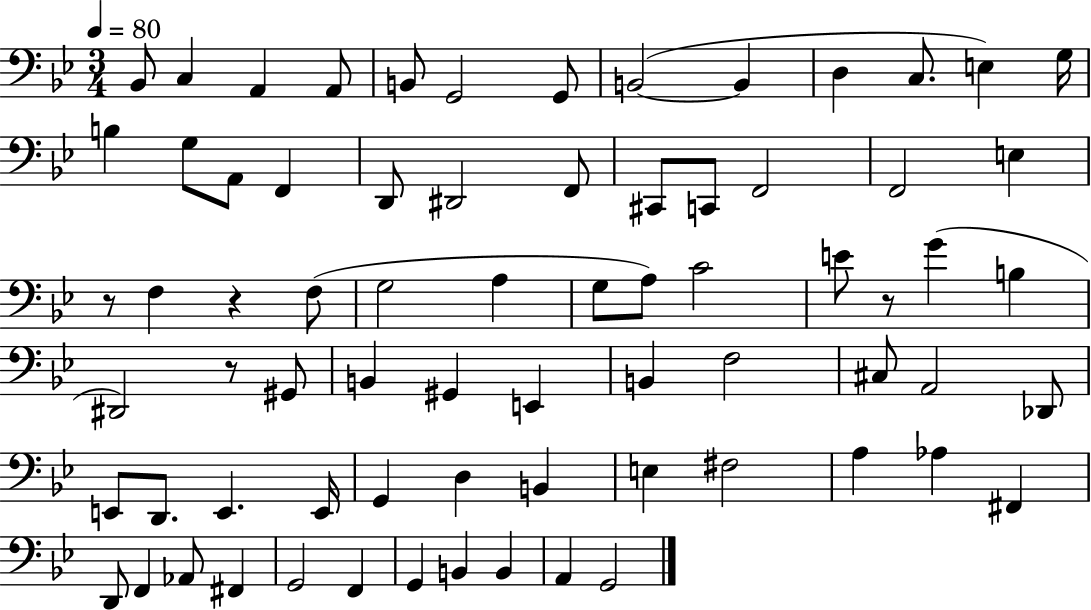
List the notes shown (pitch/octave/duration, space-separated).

Bb2/e C3/q A2/q A2/e B2/e G2/h G2/e B2/h B2/q D3/q C3/e. E3/q G3/s B3/q G3/e A2/e F2/q D2/e D#2/h F2/e C#2/e C2/e F2/h F2/h E3/q R/e F3/q R/q F3/e G3/h A3/q G3/e A3/e C4/h E4/e R/e G4/q B3/q D#2/h R/e G#2/e B2/q G#2/q E2/q B2/q F3/h C#3/e A2/h Db2/e E2/e D2/e. E2/q. E2/s G2/q D3/q B2/q E3/q F#3/h A3/q Ab3/q F#2/q D2/e F2/q Ab2/e F#2/q G2/h F2/q G2/q B2/q B2/q A2/q G2/h